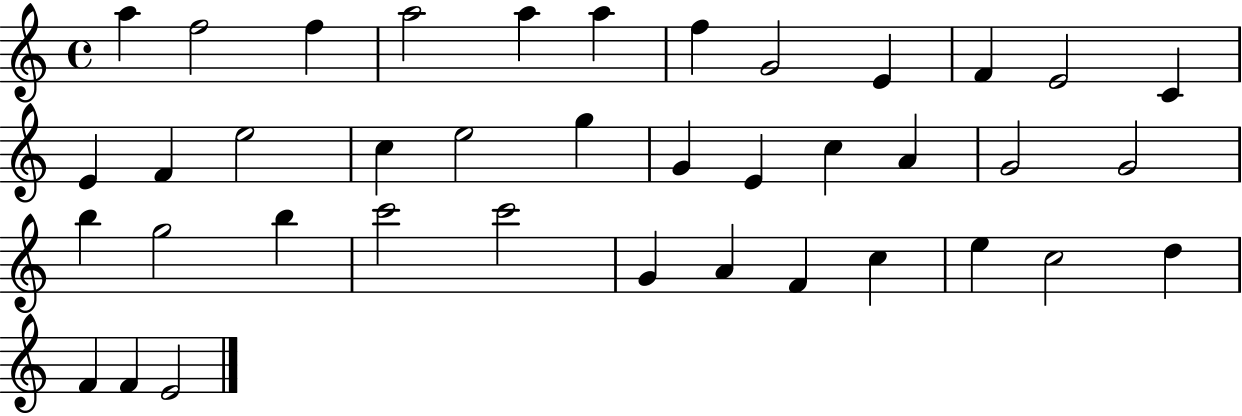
A5/q F5/h F5/q A5/h A5/q A5/q F5/q G4/h E4/q F4/q E4/h C4/q E4/q F4/q E5/h C5/q E5/h G5/q G4/q E4/q C5/q A4/q G4/h G4/h B5/q G5/h B5/q C6/h C6/h G4/q A4/q F4/q C5/q E5/q C5/h D5/q F4/q F4/q E4/h